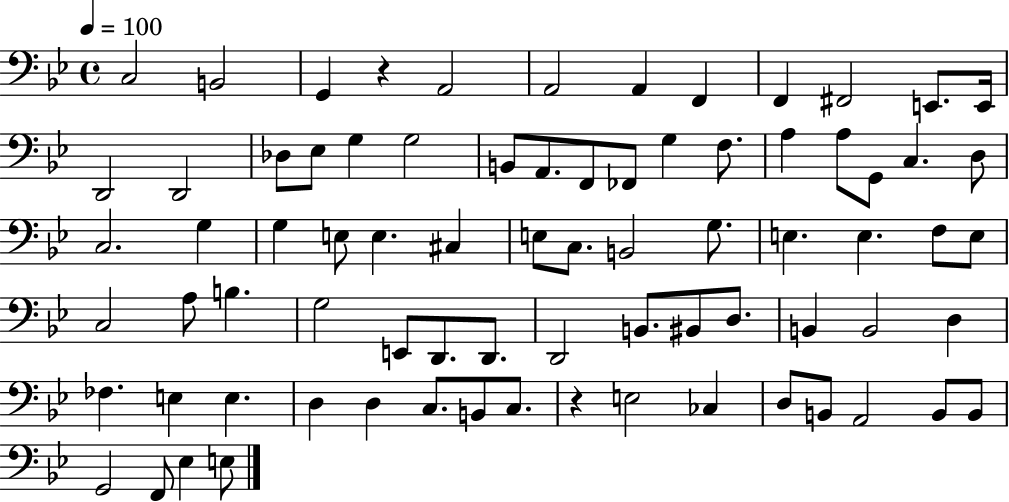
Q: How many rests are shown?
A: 2